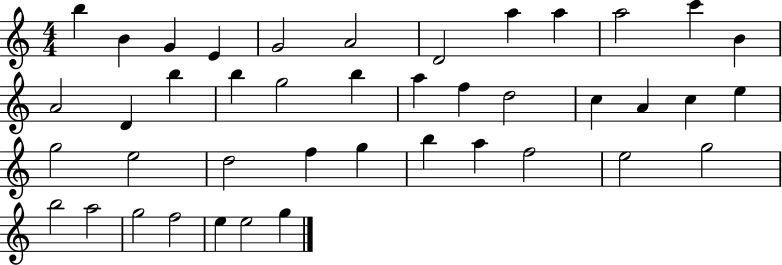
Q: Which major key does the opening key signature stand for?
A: C major